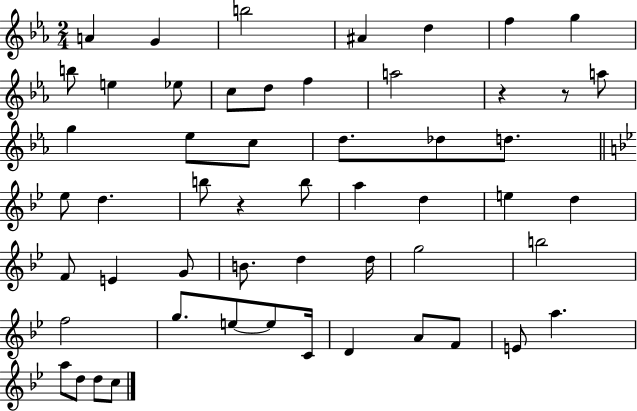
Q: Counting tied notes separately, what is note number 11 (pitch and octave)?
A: C5